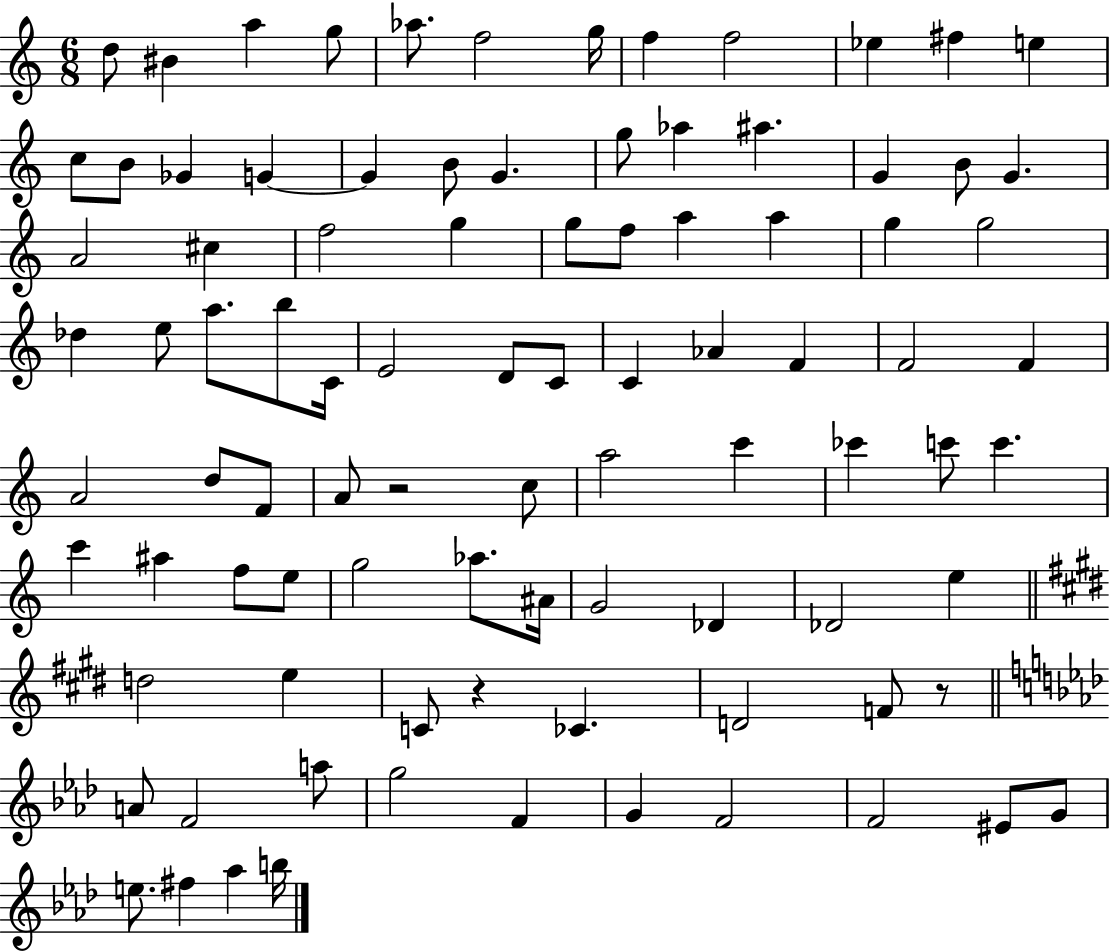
X:1
T:
M:6/8
L:1/8
K:C
d ^B2 a2 g | _a3/2 f4 g/2 | f2 f4 | _e2 ^f2 =e2 |
c B _G2 =G2- | G2 B G3 | g _a2 ^a3 | G2 B G3 |
A4 ^c2 | f4 g2 | g f a2 a2 | g2 g4 |
_d2 e a3/2 b C/2 | E4 D C | C2 _A2 F2 | F4 F2 |
A4 d F | A z4 c | a4 c'2 | _c'2 =c' =c'3 |
c'2 ^a2 f e | g4 _a3/2 ^A/2 | G4 _D2 | _D4 e2 ||
K:E
=d4 e2 | =C z2 _C3 | =D4 =F z ||
K:Ab
=A F4 =a | g4 F2 | G2 F4 | F4 ^E G |
=e3/2 ^f2 a2 =b/2 |]